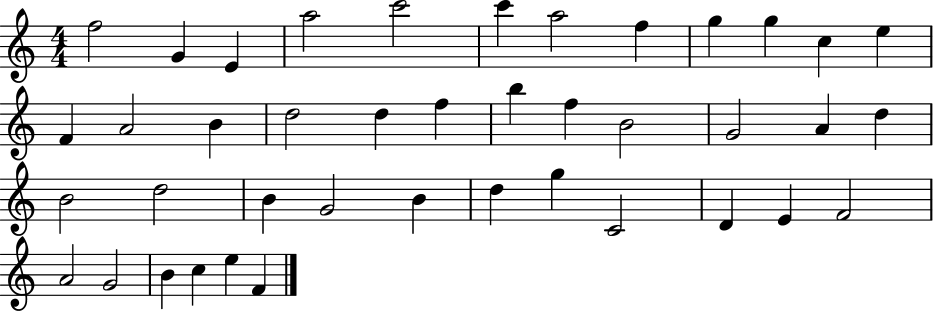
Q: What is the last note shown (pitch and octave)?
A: F4